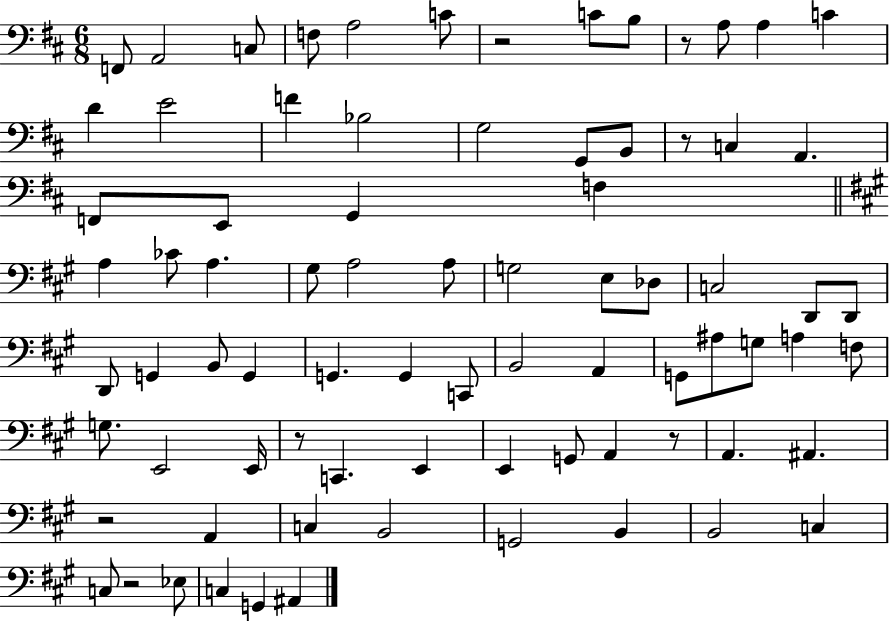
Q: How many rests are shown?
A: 7